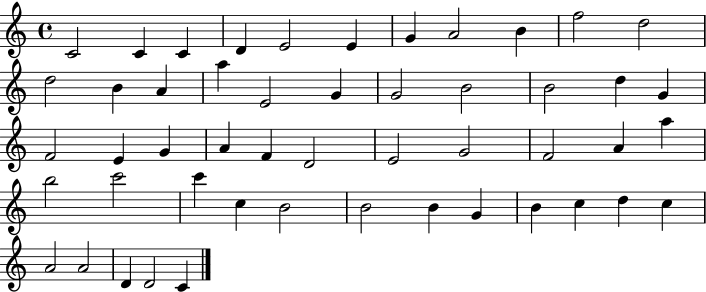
X:1
T:
M:C
L:1/8
K:C
C4 C2 C2 | D2 E4 E2 | G2 A4 B2 | f4 d4 |
d4 B2 A2 | a2 E4 G2 | G4 B4 | B4 d2 G2 |
F4 E2 G2 | A2 F2 D4 | E4 G4 | F4 A2 a2 |
b4 c'4 | c'2 c2 B4 | B4 B2 G2 | B2 c2 d2 c2 |
A4 A4 | D2 D4 C2 |]